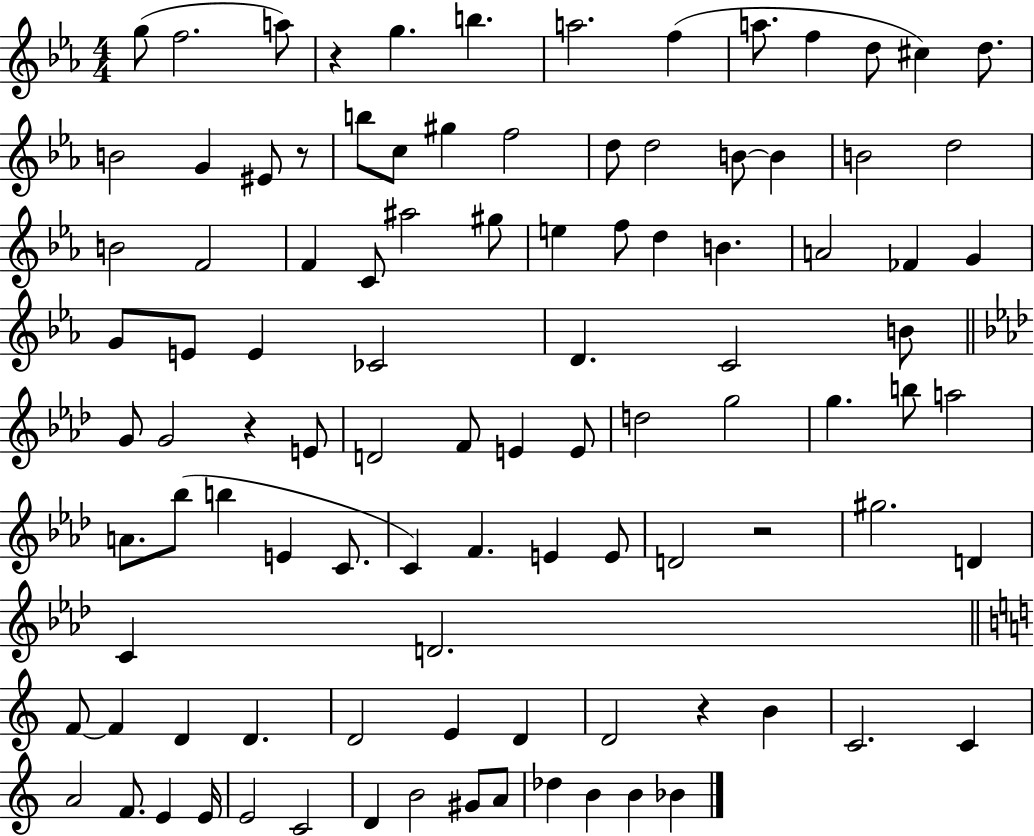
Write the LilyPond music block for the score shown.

{
  \clef treble
  \numericTimeSignature
  \time 4/4
  \key ees \major
  g''8( f''2. a''8) | r4 g''4. b''4. | a''2. f''4( | a''8. f''4 d''8 cis''4) d''8. | \break b'2 g'4 eis'8 r8 | b''8 c''8 gis''4 f''2 | d''8 d''2 b'8~ b'4 | b'2 d''2 | \break b'2 f'2 | f'4 c'8 ais''2 gis''8 | e''4 f''8 d''4 b'4. | a'2 fes'4 g'4 | \break g'8 e'8 e'4 ces'2 | d'4. c'2 b'8 | \bar "||" \break \key aes \major g'8 g'2 r4 e'8 | d'2 f'8 e'4 e'8 | d''2 g''2 | g''4. b''8 a''2 | \break a'8. bes''8( b''4 e'4 c'8. | c'4) f'4. e'4 e'8 | d'2 r2 | gis''2. d'4 | \break c'4 d'2. | \bar "||" \break \key c \major f'8~ f'4 d'4 d'4. | d'2 e'4 d'4 | d'2 r4 b'4 | c'2. c'4 | \break a'2 f'8. e'4 e'16 | e'2 c'2 | d'4 b'2 gis'8 a'8 | des''4 b'4 b'4 bes'4 | \break \bar "|."
}